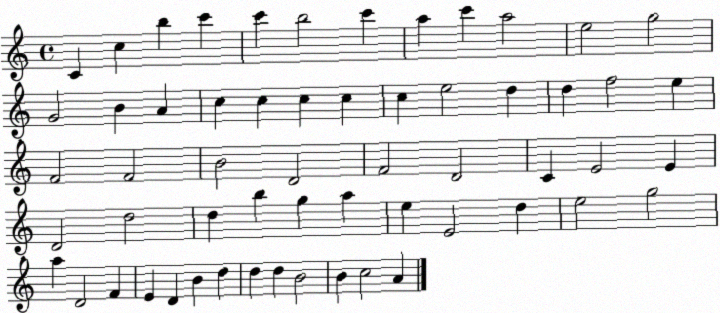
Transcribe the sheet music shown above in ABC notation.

X:1
T:
M:C
L:1/8
K:C
C2 c2 b2 c'2 | c'2 b4 c'2 | a2 c'2 a4 | e4 g4 |
G4 B2 A2 | c2 c2 c2 c2 | c2 e4 d2 | d2 f4 e2 |
F4 F4 | B4 D4 | F4 D4 | C2 E4 E2 |
D4 d4 | d2 b2 g2 a2 | e2 E4 d2 | e4 g4 |
a2 D4 F2 | E2 D2 B2 d2 | d2 d2 B4 | B2 c4 A2 |]